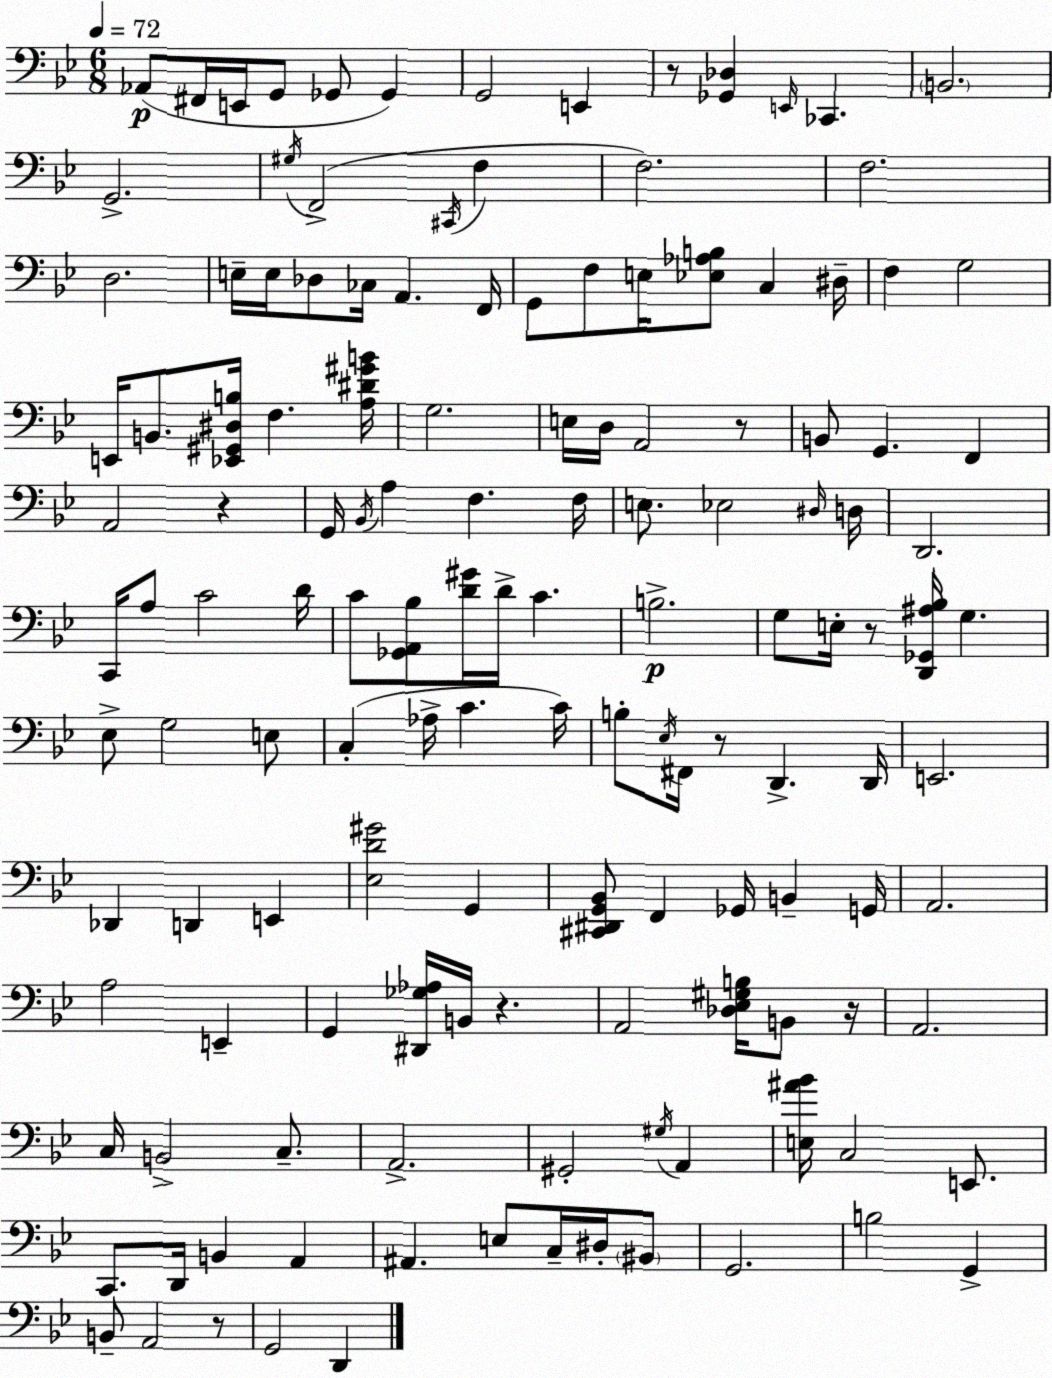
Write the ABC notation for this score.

X:1
T:
M:6/8
L:1/8
Q:1/4=72
K:Bb clef=bass
(!p!_A,, ^F,,/2 =E,,/2 G,, _G,, _G,,2) | G,,4 =E,,2 | z [_G,,_D,]2 {=E,,/2} _C,,3 | =B,,6 |
!accent!G,,6 | {/^G,/2} (!accent!F,,4 {/^C,,/2} F,2 | F,6) | F,6 |
D,6 | !tenuto!=E,/2 =E,/2 _D, _C,/2 A,,3 F,,/2 | G,, F, =E,/2 [_E,_A,=B,] C,2 !tenuto!^D,/2 | F,2 G,4 |
=E,,/2 =B,,3/2 [_E,,^G,,^D,=B,]/2 F,3 [A,^D^G=B]/2 | G,6 | =E,/2 D,/2 A,,4 z | =B,, G,,3 F,,2 |
A,,4 z2 | G,,/2 {/B,,/2} A,2 F,3 F,/2 | =E,3/2 _E,4 {^D,/2} =D,/2 | D,,6 |
C,,/2 A, C4 D/2 | C [_G,,A,,B,] [D^G]/2 !accent!D/2 C3 | !p!!accent!=B,6 | G, .=E,/2 z [D,,_G,,^A,B,]/2 =G,3 |
!accent!E, G,4 =E, | (.C,2 !accent!_A,/2 C3 C/2) | .=B, {/E,/2} ^F,,/2 z !accent!D,,3 D,,/2 | =E,,6 |
_D,,2 =D,,2 =E,,2 | [E,D^G]4 =G,,2 | [^C,,^D,,G,,B,,] F,,2 _G,,/2 !tenuto!=B,,2 =G,,/2 | A,,6 |
A,4 !tenuto!=E,,2 | G,,2 [^D,,_G,_A,]/2 =B,,/2 z3 | A,,4 [_D,E,^G,=B,]/2 =B,, z/2 | A,,6 |
C,/2 !accent!=B,,4 !tenuto!C,3/2 | !accent!A,,6 | .^G,,4 {/^G,/2} A,,2 | [=E,^AB]/2 C,4 =E,,3/2 |
C,,3/2 D,,/2 =B,,2 A,,2 | ^A,,3 =E, !tenuto!C,/2 .^D,/2 ^B,, | G,,6 | =B,4 !accent!G,,2 |
!tenuto!=B,, A,,4 z | G,,4 D,,2 |]